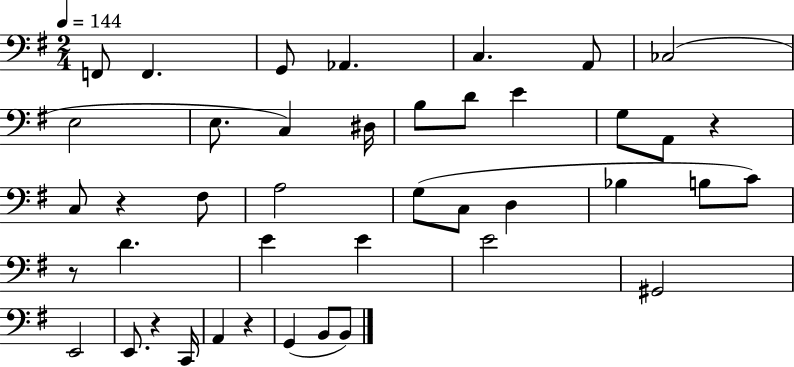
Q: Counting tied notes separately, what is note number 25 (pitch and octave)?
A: C4